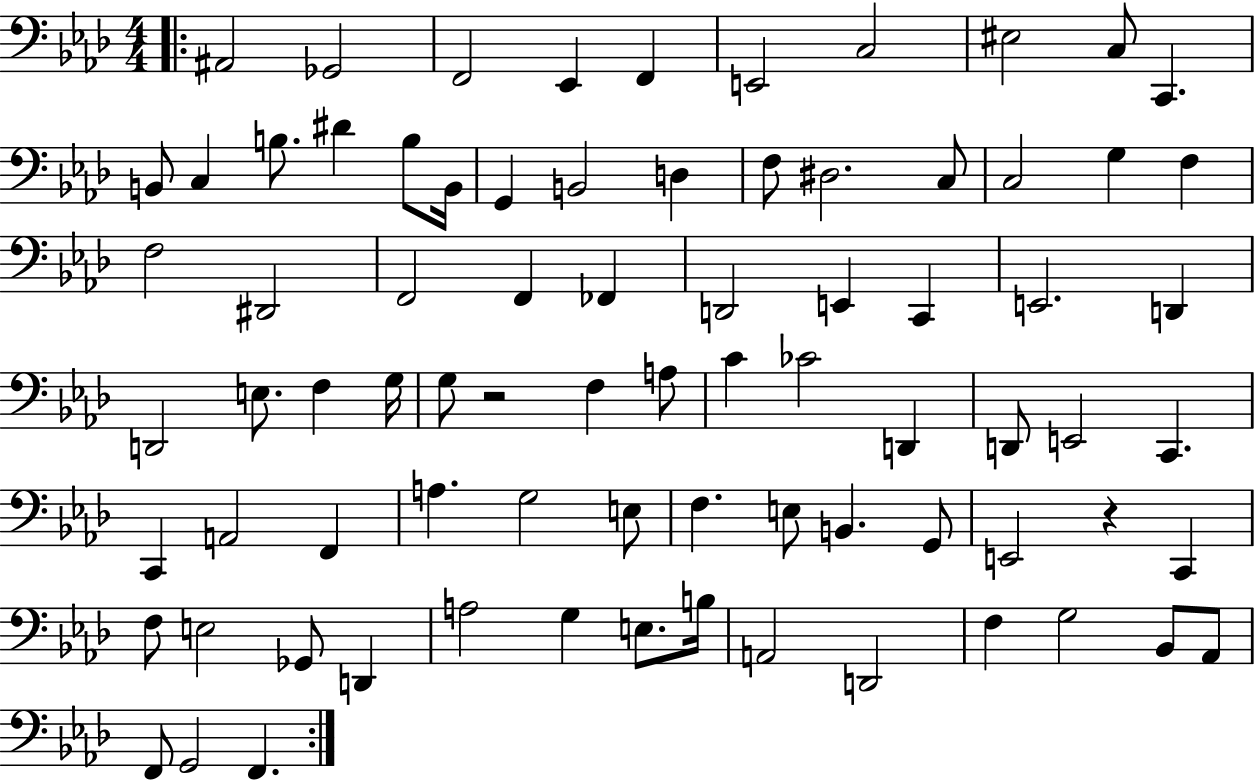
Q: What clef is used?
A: bass